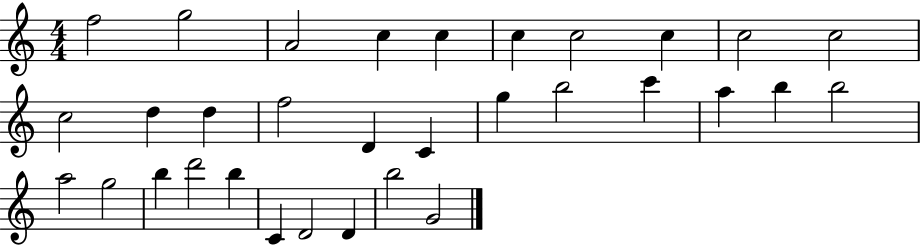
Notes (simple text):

F5/h G5/h A4/h C5/q C5/q C5/q C5/h C5/q C5/h C5/h C5/h D5/q D5/q F5/h D4/q C4/q G5/q B5/h C6/q A5/q B5/q B5/h A5/h G5/h B5/q D6/h B5/q C4/q D4/h D4/q B5/h G4/h